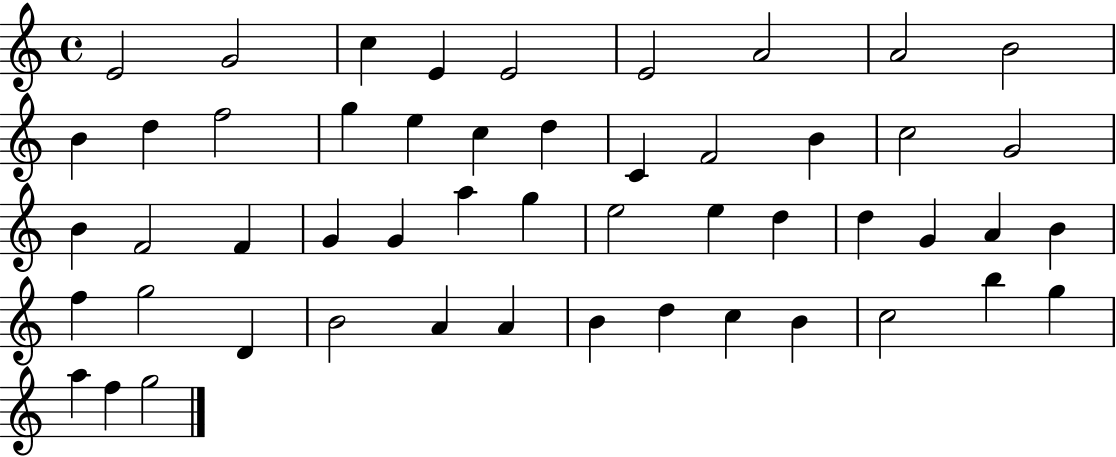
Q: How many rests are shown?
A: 0